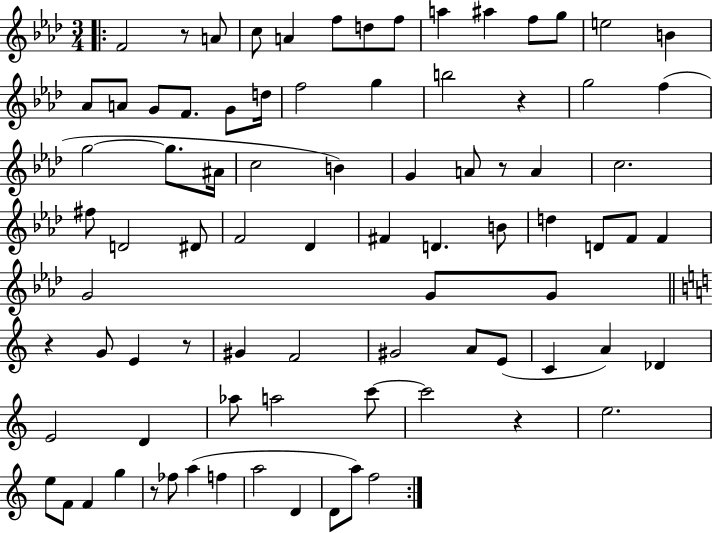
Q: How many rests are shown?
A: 7